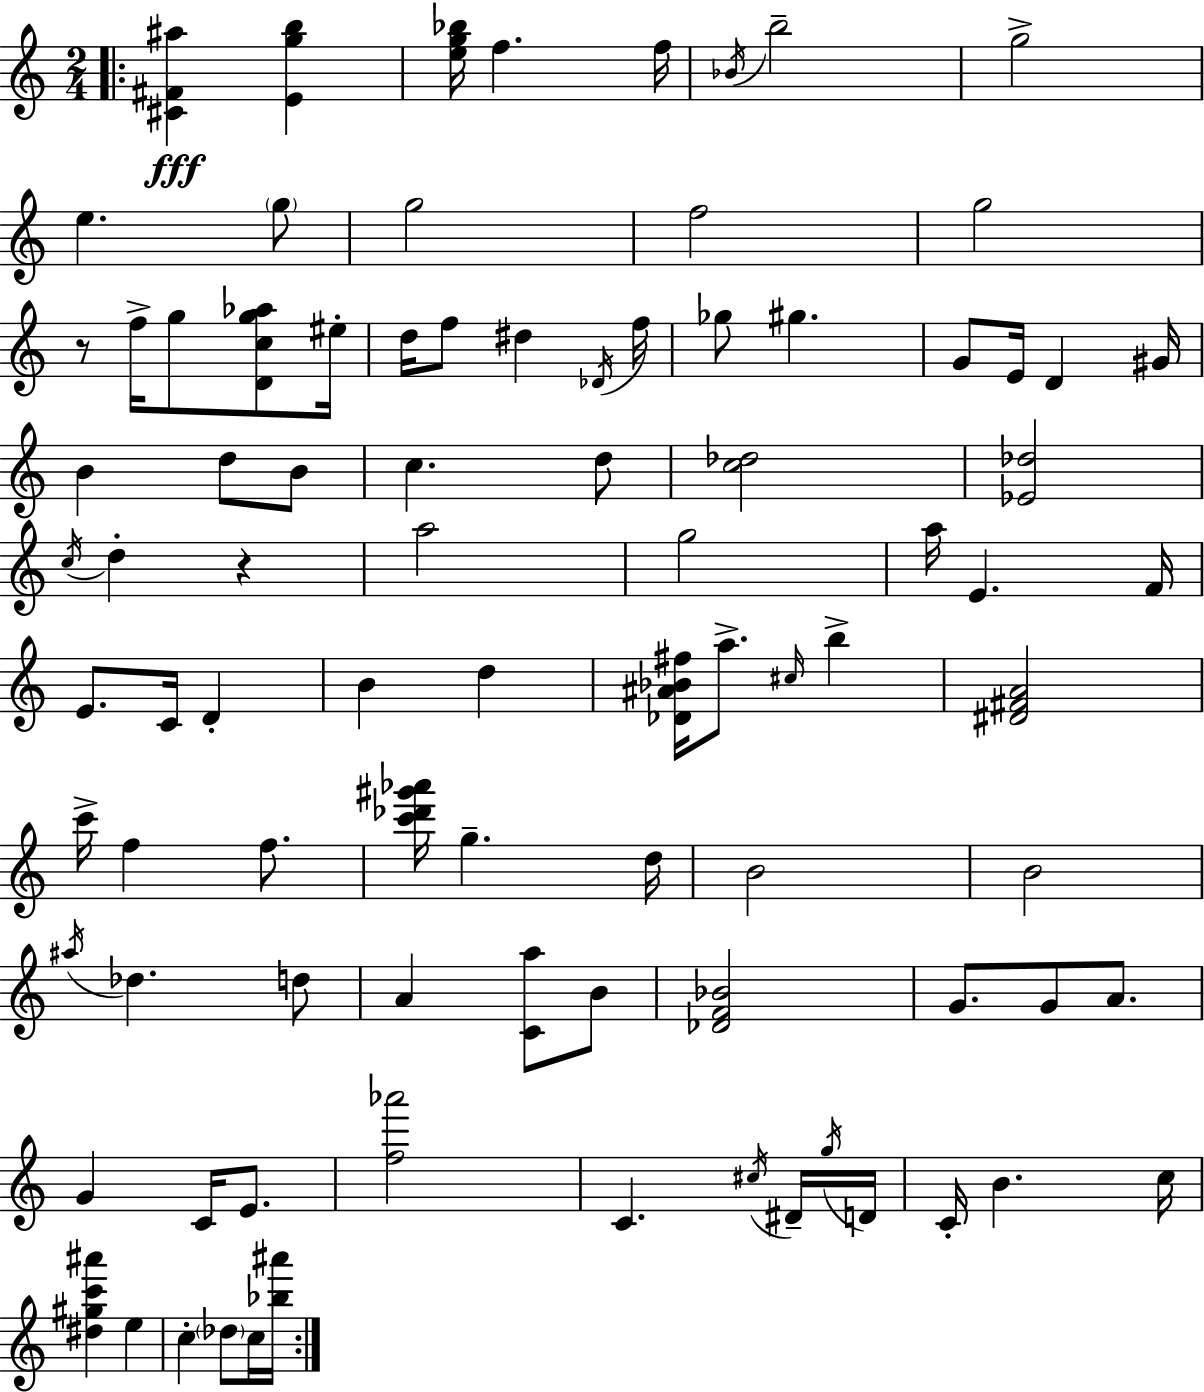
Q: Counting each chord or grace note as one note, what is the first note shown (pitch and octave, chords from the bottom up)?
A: [C#4,F#4,A#5]